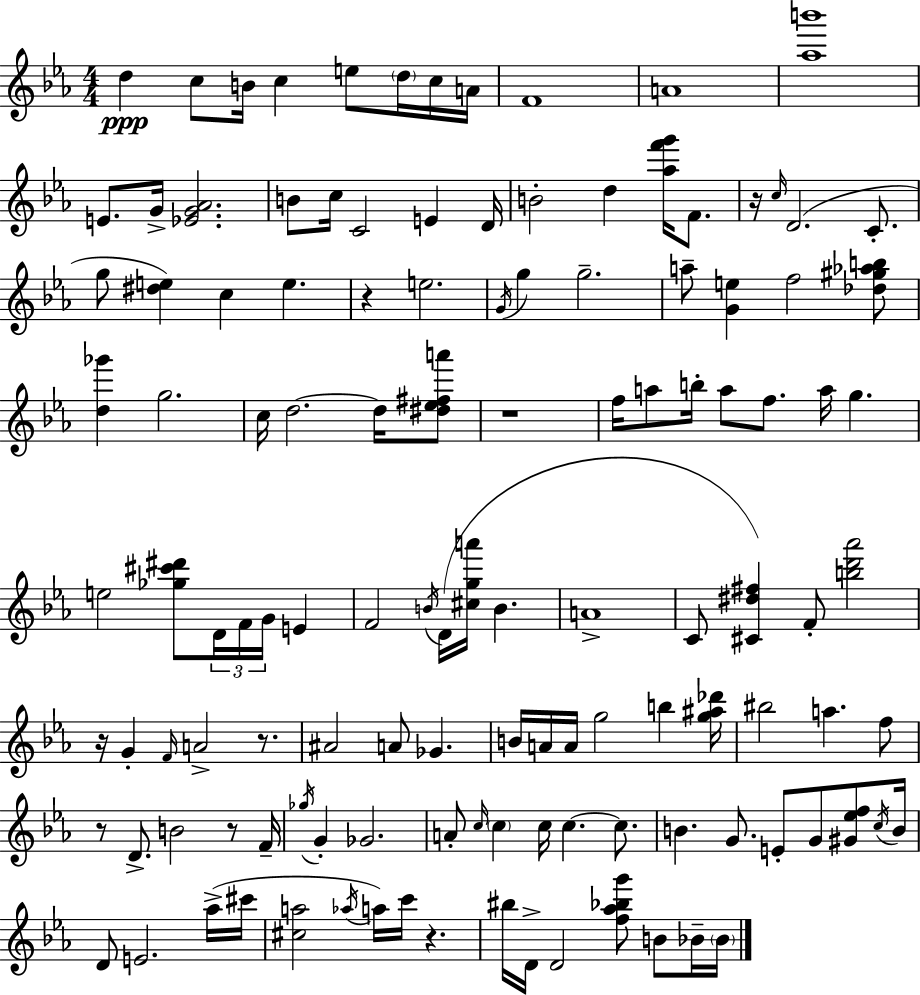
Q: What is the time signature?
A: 4/4